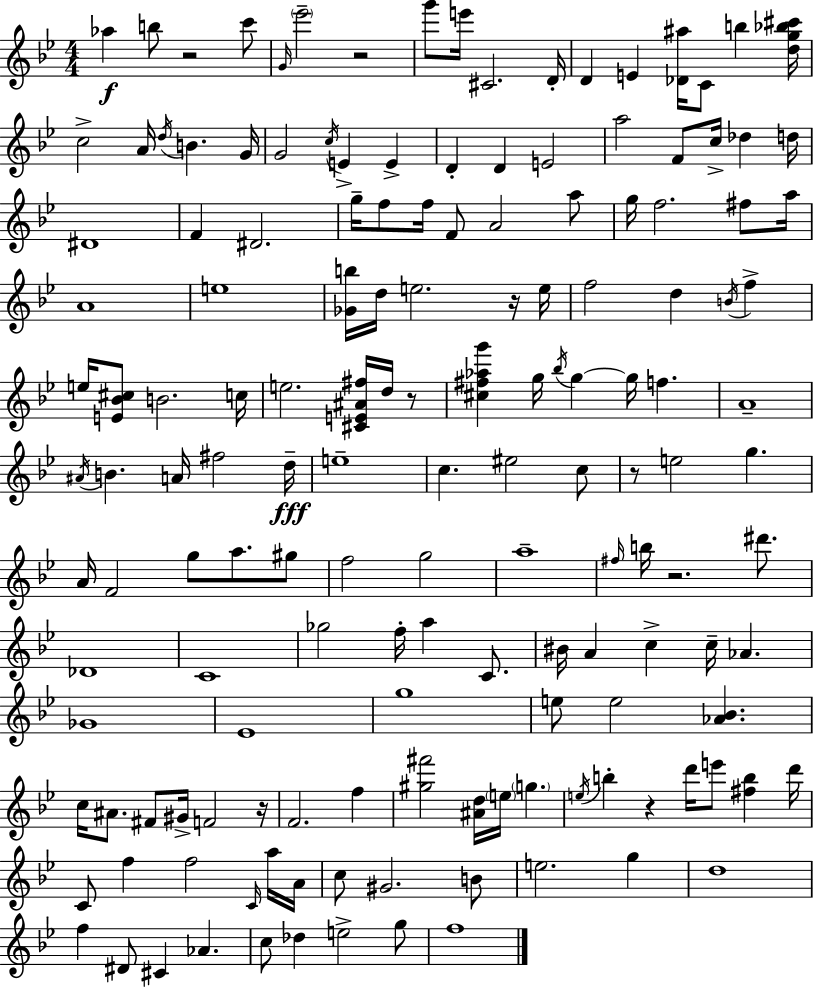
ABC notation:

X:1
T:
M:4/4
L:1/8
K:Gm
!f!_a2 =b z4 c' | {G/2} !tenuto!e'4 z4 | g' =e'/2 ^C6 .D/2 | D2 =E2 [_D^a]/2 C =b2 [=dg_b^c']/2 |
!accent!c4 A/2 {/d/2} =B3 G/2 | G4 {/c/2} !accent!=E2 !accent!=E2 | .D2 D2 =E4 | a4 F !accent!c/2 _d2 =d/2 |
^D8 | F2 ^D6 | !tenuto!g/2 f f/2 F A4 a | g/2 f6 ^f a/2 |
A8 | =e8 | [_G=b]/2 d/2 =e6 z/2 =e/2 | f4 d2 {/=B/2} !accent!f2 |
=e/2 [=EB^c] =B6 =c/2 | =e6 [^C=E^A^f]/2 d/2 z | [^c^f_ag']2 g/2 {/b/2} g2- g/2 =f3 | !tenuto!A8 |
{/^A/2} =B3 =A/2 ^f4 !fff!!tenuto!d/2 | !tenuto!=e8 | c3 ^e4 c | z =e4 g3 |
A/2 F4 g a3/2 ^g | f4 g4 | !tenuto!a8 | {^f/2} =b/2 z6 ^d'3/2 |
_D8 | C8 | _g4 .f/2 a2 C3/2 | ^B/2 A2 !accent!c2 !tenuto!c/2 _A3 |
_G8 | E8 | g8 | =e =e4 [_AB]3 |
c/2 ^A3/2 ^F !accent!^G/2 =F4 z/2 | F6 f2 | [^g^f']4 [^Ad]/2 =e/2 =g3 | {/=e/2} .=b2 z2 d'/2 =e' [^f=b]2 d'/2 |
C f2 f4 {C/2} a/2 A/2 | c ^G6 =B | =e6 g2 | d8 |
f2 ^D ^C2 _A3 | c _d2 !accent!=e4 g | f8 |]